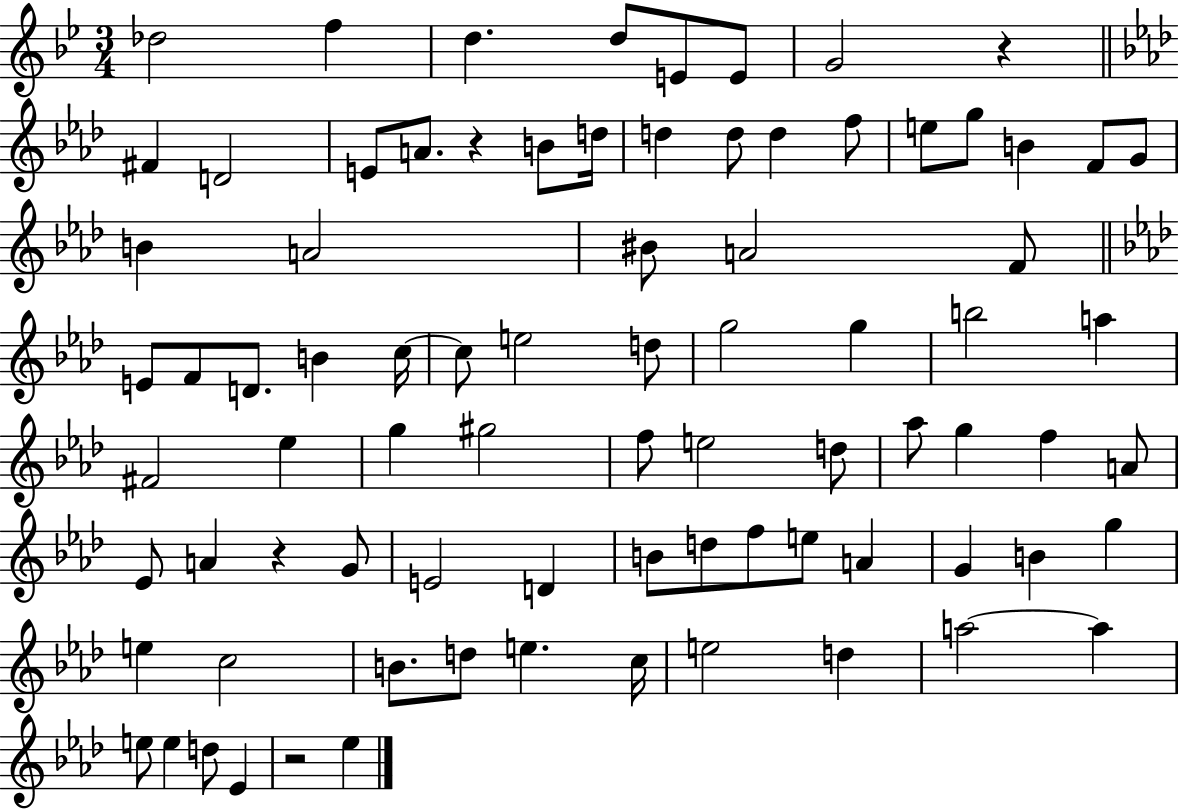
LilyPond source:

{
  \clef treble
  \numericTimeSignature
  \time 3/4
  \key bes \major
  des''2 f''4 | d''4. d''8 e'8 e'8 | g'2 r4 | \bar "||" \break \key aes \major fis'4 d'2 | e'8 a'8. r4 b'8 d''16 | d''4 d''8 d''4 f''8 | e''8 g''8 b'4 f'8 g'8 | \break b'4 a'2 | bis'8 a'2 f'8 | \bar "||" \break \key aes \major e'8 f'8 d'8. b'4 c''16~ | c''8 e''2 d''8 | g''2 g''4 | b''2 a''4 | \break fis'2 ees''4 | g''4 gis''2 | f''8 e''2 d''8 | aes''8 g''4 f''4 a'8 | \break ees'8 a'4 r4 g'8 | e'2 d'4 | b'8 d''8 f''8 e''8 a'4 | g'4 b'4 g''4 | \break e''4 c''2 | b'8. d''8 e''4. c''16 | e''2 d''4 | a''2~ a''4 | \break e''8 e''4 d''8 ees'4 | r2 ees''4 | \bar "|."
}